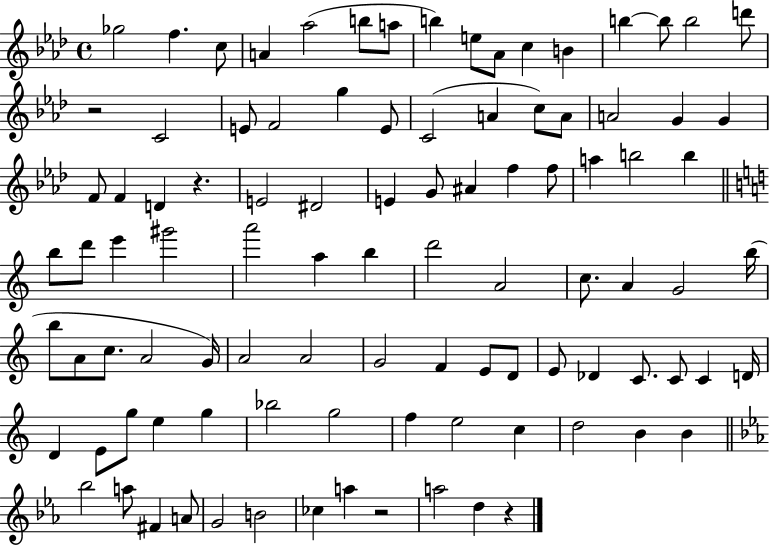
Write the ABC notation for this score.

X:1
T:
M:C
L:1/8
K:Ab
_g4 f3 c | =A2 (_a4 =b =a | =b2) =e A c2 =B2 | =b2- =b =b4 =d' |
z4 C4 | =E F4 g2 =E | (C4 =A2 c) =A | =A4 G2 G2 |
F F2 =D2 z3 | =E4 ^D4 | =E2 G ^A2 f2 f | =a2 =b4 =b2 ||
K:C
b d' e'2 ^g'4 | a'4 a2 b2 | d'4 A4 | c3/2 A2 G4 (b/2 |
b A c3/2 A4 G/2) | A4 A4 | G4 F2 E D | E _D2 C3/2 C C2 =D/2 |
D2 E g e2 g2 | _b4 g4 | f2 e4 c2 | d4 B2 B2 ||
K:Eb
b4 =a ^F2 =A | G4 =B4 | _c2 =a2 z4 | =a4 d2 z2 |]